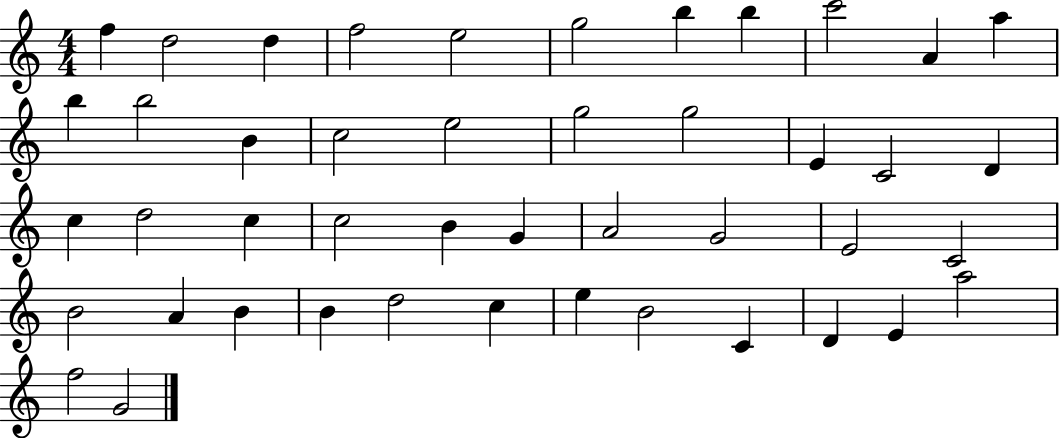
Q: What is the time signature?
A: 4/4